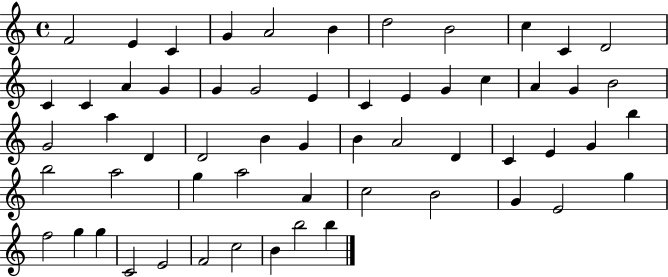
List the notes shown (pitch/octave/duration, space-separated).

F4/h E4/q C4/q G4/q A4/h B4/q D5/h B4/h C5/q C4/q D4/h C4/q C4/q A4/q G4/q G4/q G4/h E4/q C4/q E4/q G4/q C5/q A4/q G4/q B4/h G4/h A5/q D4/q D4/h B4/q G4/q B4/q A4/h D4/q C4/q E4/q G4/q B5/q B5/h A5/h G5/q A5/h A4/q C5/h B4/h G4/q E4/h G5/q F5/h G5/q G5/q C4/h E4/h F4/h C5/h B4/q B5/h B5/q